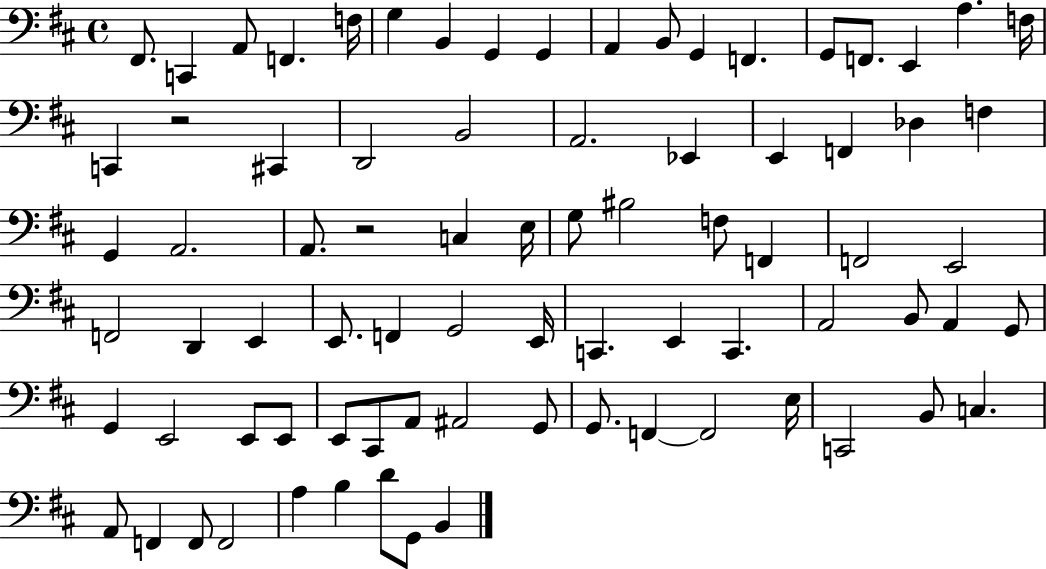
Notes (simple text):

F#2/e. C2/q A2/e F2/q. F3/s G3/q B2/q G2/q G2/q A2/q B2/e G2/q F2/q. G2/e F2/e. E2/q A3/q. F3/s C2/q R/h C#2/q D2/h B2/h A2/h. Eb2/q E2/q F2/q Db3/q F3/q G2/q A2/h. A2/e. R/h C3/q E3/s G3/e B#3/h F3/e F2/q F2/h E2/h F2/h D2/q E2/q E2/e. F2/q G2/h E2/s C2/q. E2/q C2/q. A2/h B2/e A2/q G2/e G2/q E2/h E2/e E2/e E2/e C#2/e A2/e A#2/h G2/e G2/e. F2/q F2/h E3/s C2/h B2/e C3/q. A2/e F2/q F2/e F2/h A3/q B3/q D4/e G2/e B2/q